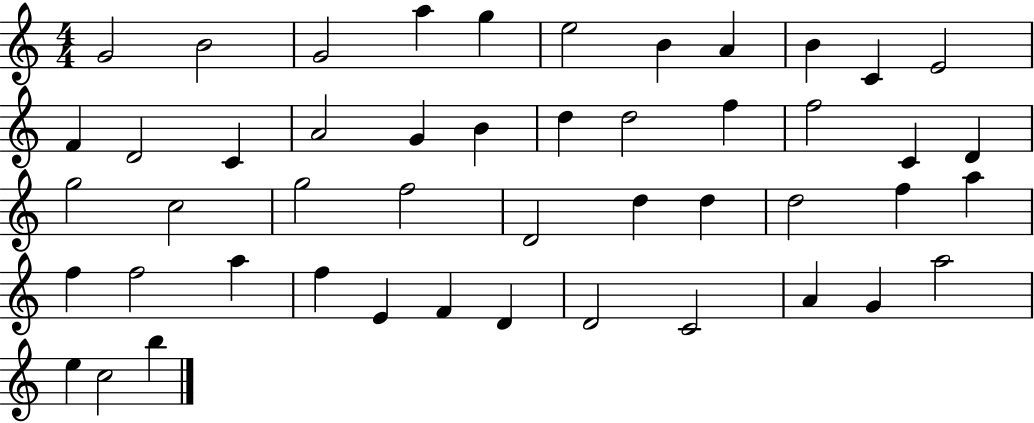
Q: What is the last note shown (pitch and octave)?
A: B5